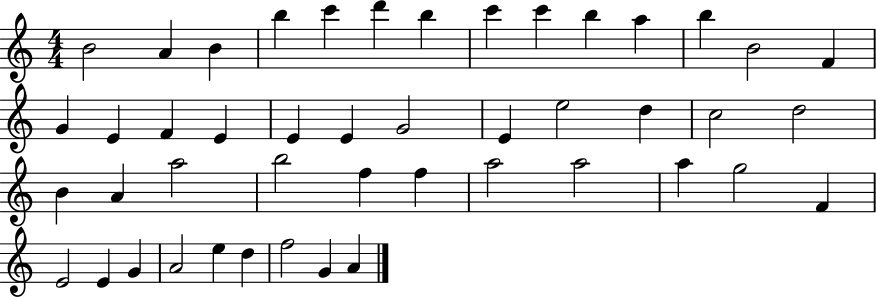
{
  \clef treble
  \numericTimeSignature
  \time 4/4
  \key c \major
  b'2 a'4 b'4 | b''4 c'''4 d'''4 b''4 | c'''4 c'''4 b''4 a''4 | b''4 b'2 f'4 | \break g'4 e'4 f'4 e'4 | e'4 e'4 g'2 | e'4 e''2 d''4 | c''2 d''2 | \break b'4 a'4 a''2 | b''2 f''4 f''4 | a''2 a''2 | a''4 g''2 f'4 | \break e'2 e'4 g'4 | a'2 e''4 d''4 | f''2 g'4 a'4 | \bar "|."
}